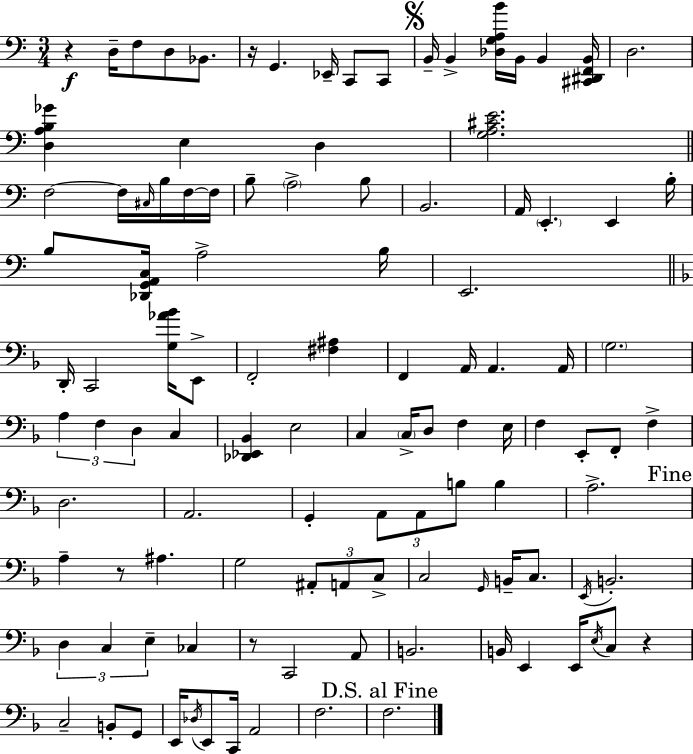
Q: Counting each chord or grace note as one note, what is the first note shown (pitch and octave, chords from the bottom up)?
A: D3